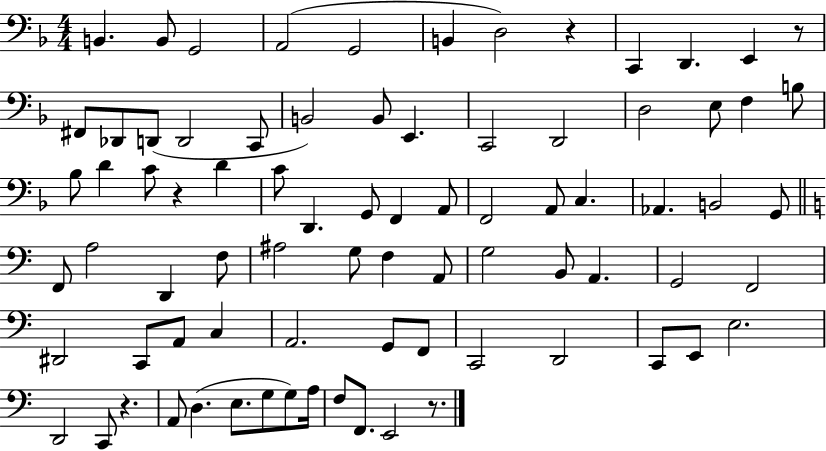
X:1
T:
M:4/4
L:1/8
K:F clef=bass
=B,,3 =B,, G,,4 | (A,,4 G,,4 | =B,,2 D,4) z2 | C,,2 D,,3 E,,2 z |
^F,, _D,, (=D,, =D,,4 C,, | =B,,4) =B,, E,,3 | C,,4 D,,4 | D,4 E, F,2 =B, |
B, D2 C z2 D2 | C D,,3 G,, F,,2 A,, | F,,4 A,, C,3 | _A,,3 =B,,4 G,, ||
K:C clef=bass
F,, A,4 D,,2 F, | ^A,4 G, F,2 =A,, | G,4 B,, A,,3 | G,,4 F,,4 |
^D,,4 C,, A,, C,2 | A,,6 G,, F,, | C,,4 D,,4 | C,, E,, E,6 |
D,,4 C,, z3 | A,, (D,3 E,3/2 G, G,) A,/2 | F, F,,3/2 E,,4 z3/2 |]